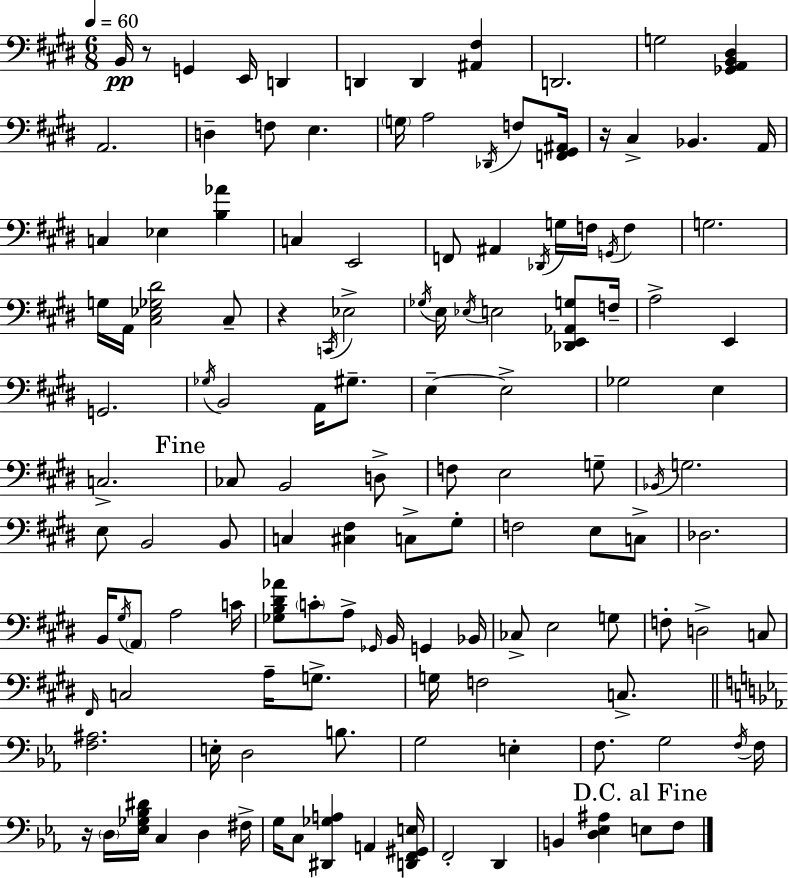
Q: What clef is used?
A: bass